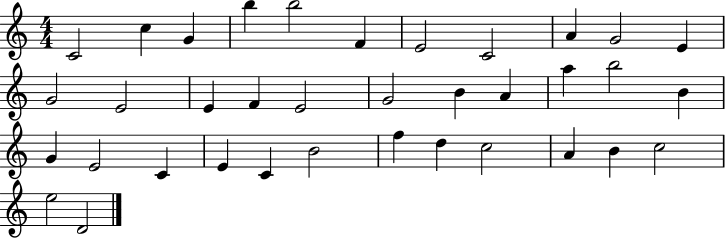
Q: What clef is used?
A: treble